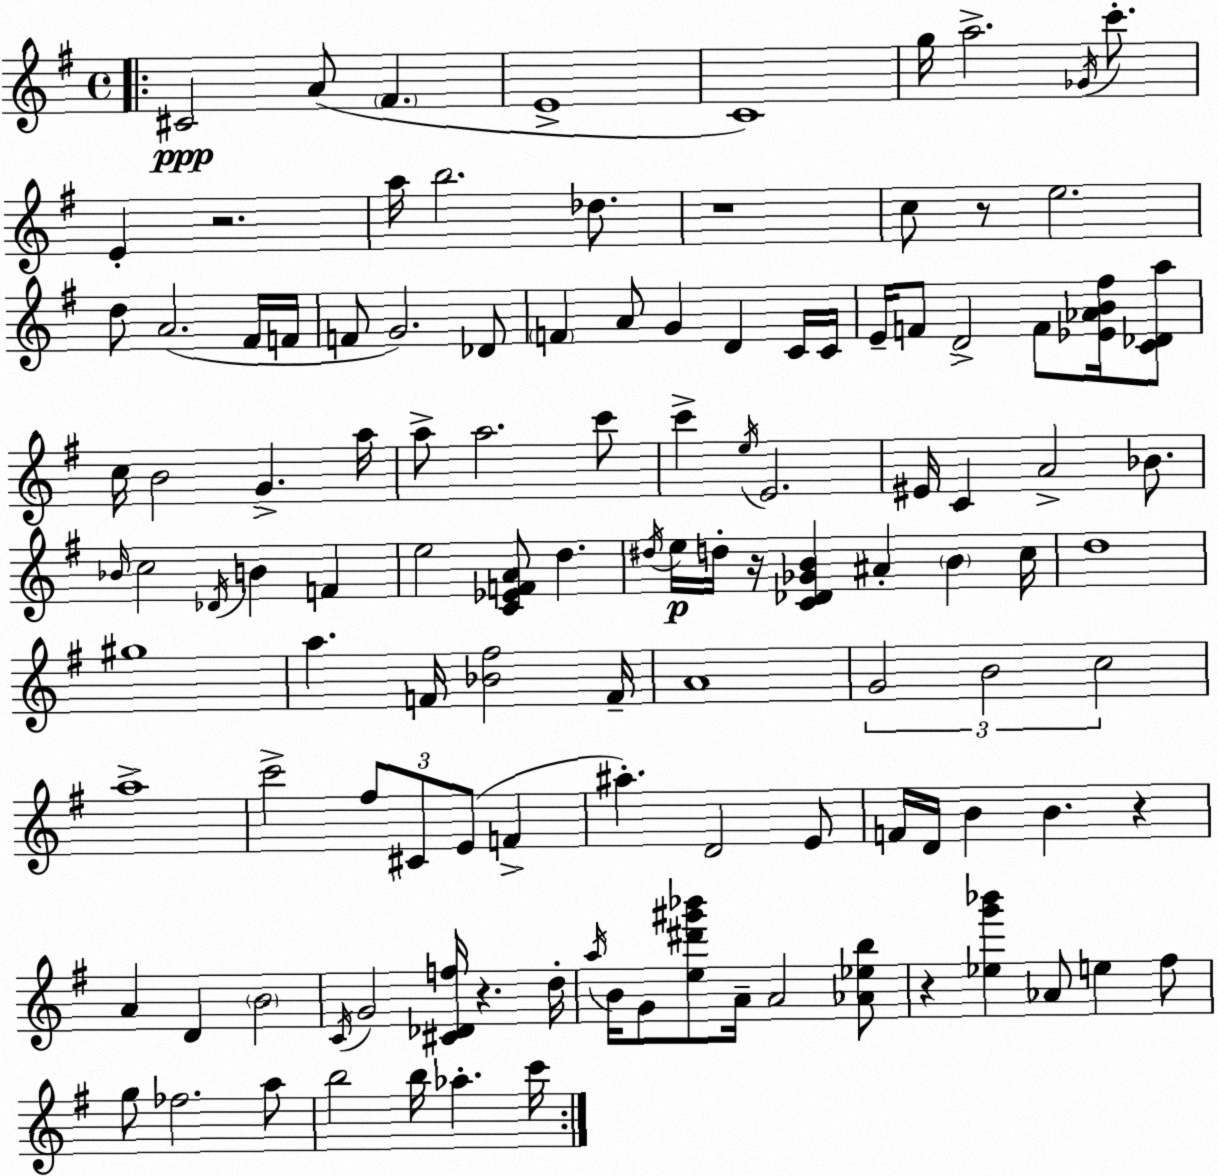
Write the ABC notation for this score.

X:1
T:
M:C
L:1/8
K:G
|: !ppp!^C4 (A F3 | !accent!E8 | C8) | g/2 !accent!a6 {/_G/2} .c'3/2 |
.E2 z6 | a/2 b6 _d3/2 | z8 | c z e6 |
d (A6 F/2 =F/2 | =F G6) _D | =F2 A G2 D2 C/2 C/2 | !tenuto!E/2 =F !accent!D4 =F [_E_AB^f]/2 [C_D=a] |
c/2 B4 !accent!G3 a/2 | !accent!a a6 c' | !accent!c'2 {/e/2} E6 | ^E/2 C2 !accent!A4 _B3/2 |
{_B/2} c4 {/_D/2} =B2 =F2 | e4 [C_E=FA] d3 | {/^d/2} !p!e/2 .=d/2 z/2 [C_D_GB]2 .^A2 B2 c/2 | d8 |
^g8 | a3 =F/2 [_B^f]4 !tenuto!=F/2 | A8 | (3G4 B4 c4 |
!accent!a8 | !accent!c'4 (3f ^C (E !accent!=F2 | .^a3) D4 E | =F/2 D/2 B2 B3 z2 |
A2 D2 B4 | {/C/2} G4 [^C_D=f]/2 z3 .=d/2 | {/a/2} B/2 G [e^d'^g'_b'] !tenuto!A/2 A4 [_A_e=b] | z2 [_eg'_b']2 _A =e2 f |
g _f6 a | b4 b/2 ._a3 c'/2 :|